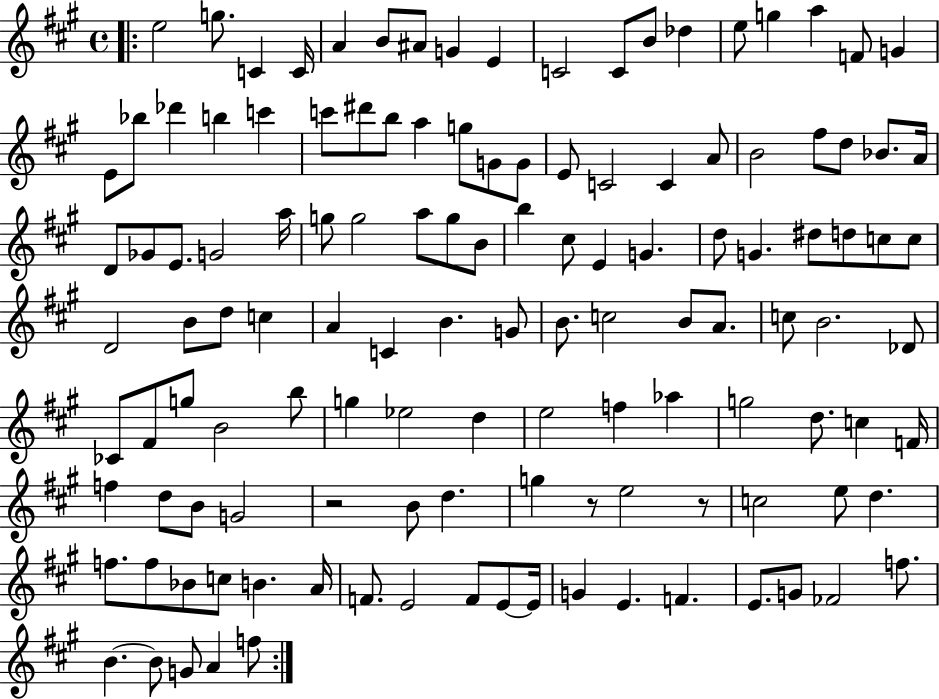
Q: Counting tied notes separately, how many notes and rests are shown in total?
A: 126